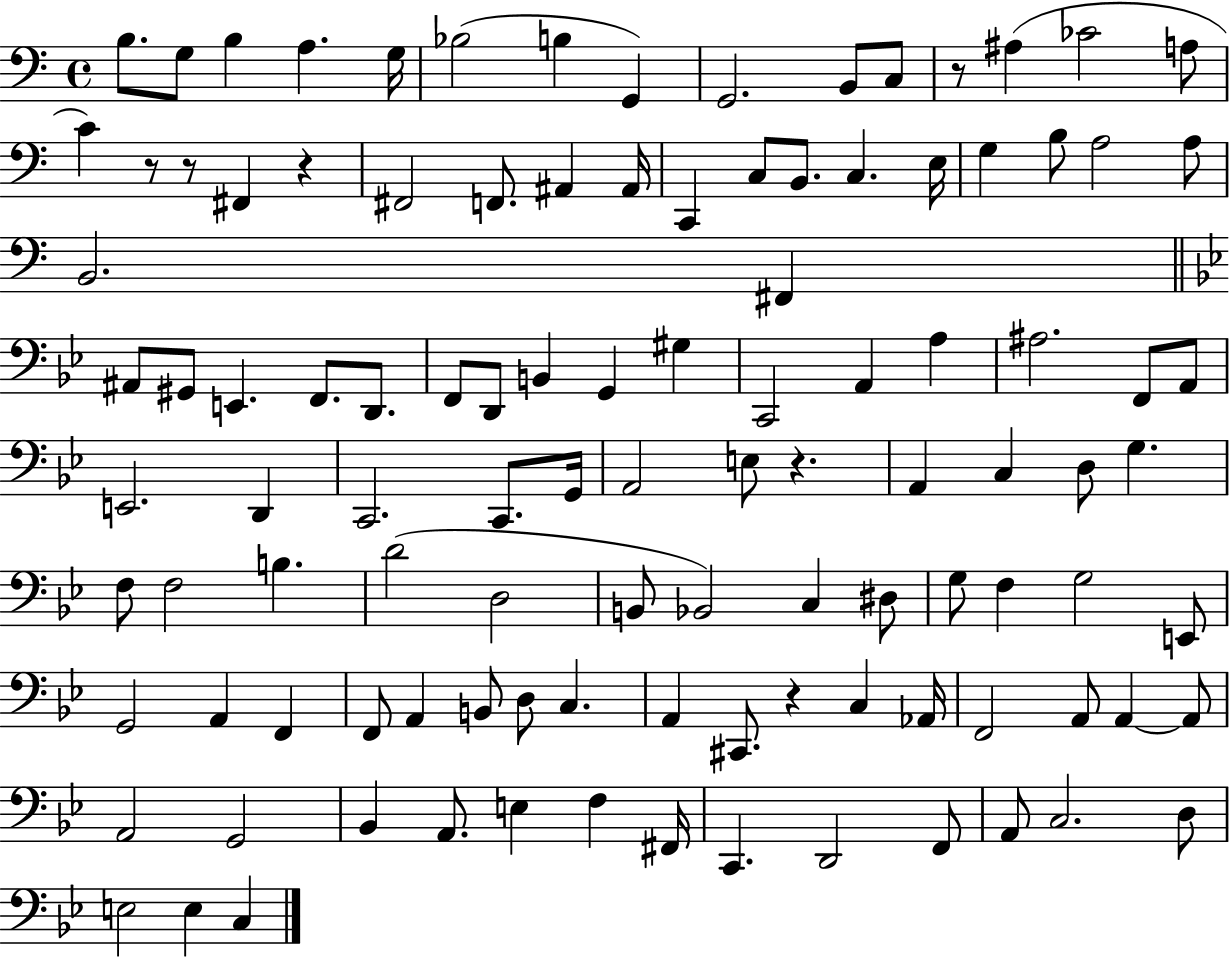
B3/e. G3/e B3/q A3/q. G3/s Bb3/h B3/q G2/q G2/h. B2/e C3/e R/e A#3/q Cb4/h A3/e C4/q R/e R/e F#2/q R/q F#2/h F2/e. A#2/q A#2/s C2/q C3/e B2/e. C3/q. E3/s G3/q B3/e A3/h A3/e B2/h. F#2/q A#2/e G#2/e E2/q. F2/e. D2/e. F2/e D2/e B2/q G2/q G#3/q C2/h A2/q A3/q A#3/h. F2/e A2/e E2/h. D2/q C2/h. C2/e. G2/s A2/h E3/e R/q. A2/q C3/q D3/e G3/q. F3/e F3/h B3/q. D4/h D3/h B2/e Bb2/h C3/q D#3/e G3/e F3/q G3/h E2/e G2/h A2/q F2/q F2/e A2/q B2/e D3/e C3/q. A2/q C#2/e. R/q C3/q Ab2/s F2/h A2/e A2/q A2/e A2/h G2/h Bb2/q A2/e. E3/q F3/q F#2/s C2/q. D2/h F2/e A2/e C3/h. D3/e E3/h E3/q C3/q